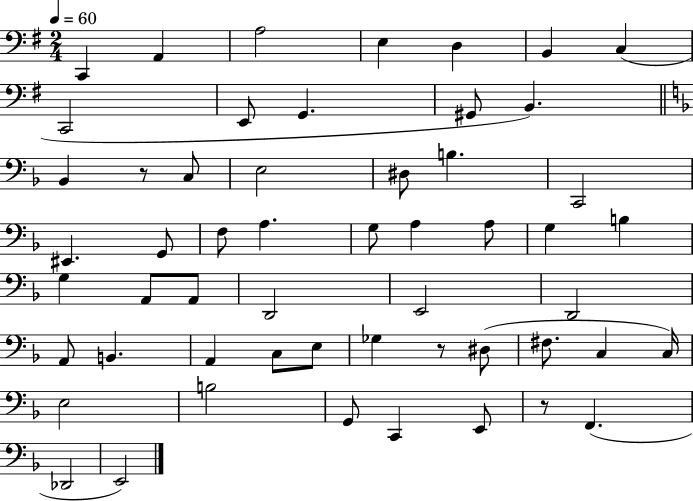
C2/q A2/q A3/h E3/q D3/q B2/q C3/q C2/h E2/e G2/q. G#2/e B2/q. Bb2/q R/e C3/e E3/h D#3/e B3/q. C2/h E#2/q. G2/e F3/e A3/q. G3/e A3/q A3/e G3/q B3/q G3/q A2/e A2/e D2/h E2/h D2/h A2/e B2/q. A2/q C3/e E3/e Gb3/q R/e D#3/e F#3/e. C3/q C3/s E3/h B3/h G2/e C2/q E2/e R/e F2/q. Db2/h E2/h